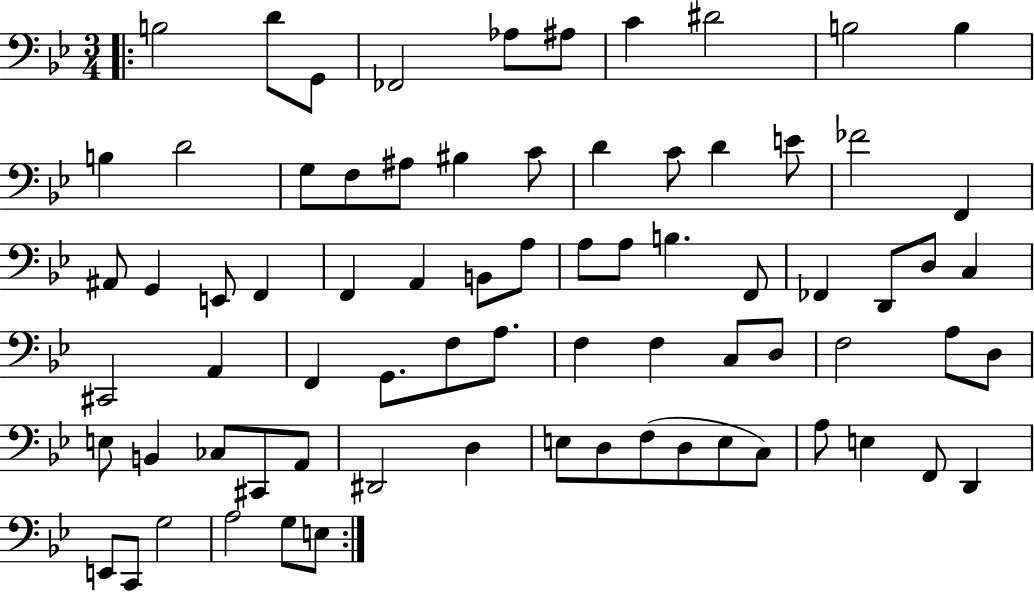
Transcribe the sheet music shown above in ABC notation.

X:1
T:
M:3/4
L:1/8
K:Bb clef=bass
|: =B,4 D G,, | _F,,4 _A, ^A, | C2 ^D4 | =B,4 =B,2 |
=B,2 D4 | G, F, ^A, ^B,2 C | D2 C D2 =E | _F4 =F,,2 |
^A,, G,,2 =E,, F,,2 | F,,2 A,,2 =B,, A, | A, A, =B,3 F,, | _F,,2 D,, D, C,2 |
^C,,4 A,,2 | F,,2 G,,3/2 F, A,3/2 | F,2 F,2 C, D, | F,4 A, D, |
=E, =B,,2 _C, ^C,, A,, | ^D,,4 =D,2 | =E, D, (F, D, =E, C,) | A, =E,2 F,, D,,2 |
=E,, C,, G,4 | A,4 G, =E, :|